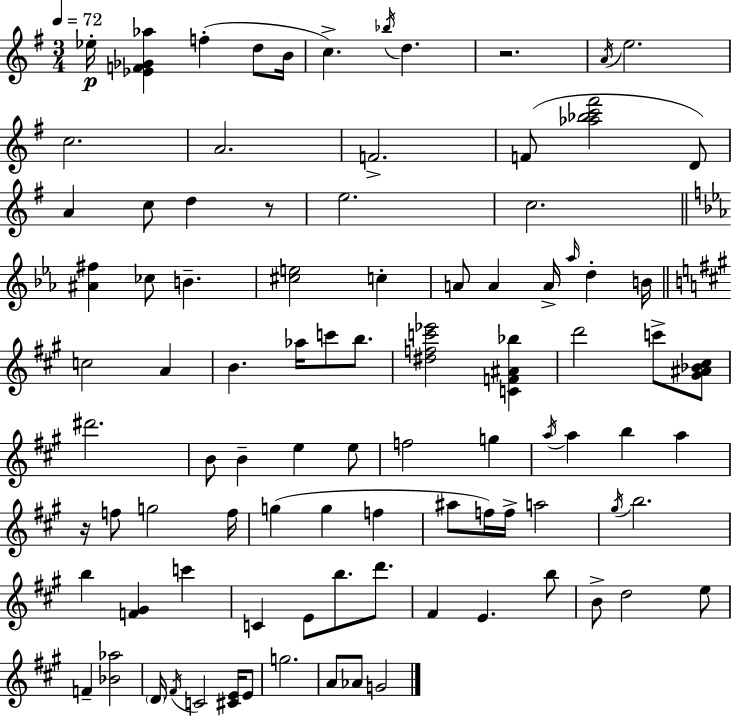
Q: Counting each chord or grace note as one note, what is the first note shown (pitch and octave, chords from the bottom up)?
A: Eb5